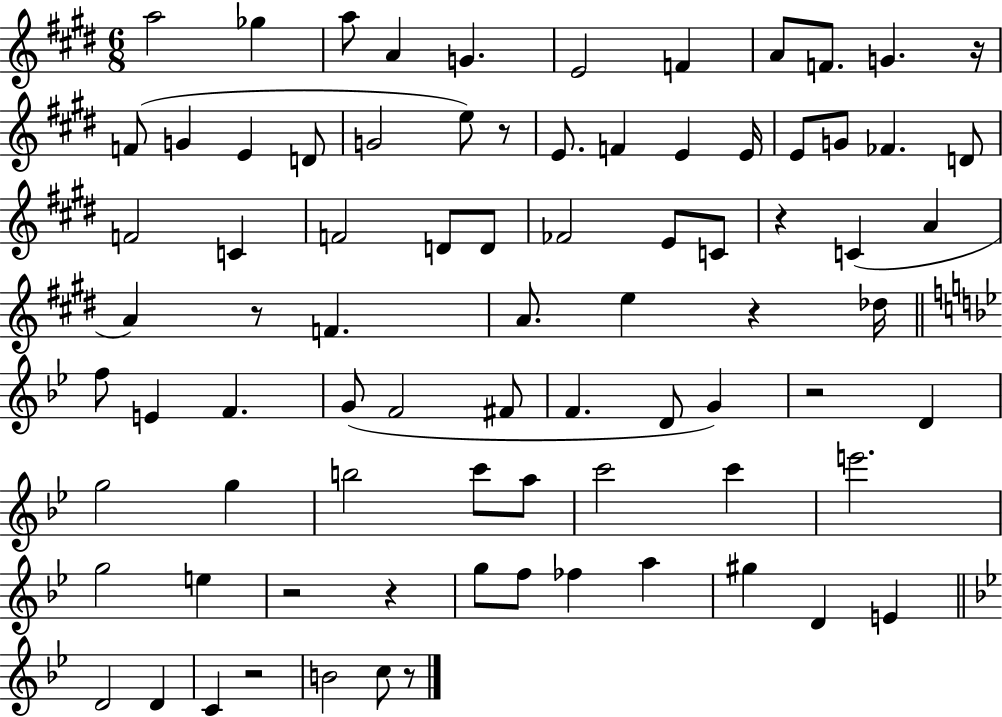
{
  \clef treble
  \numericTimeSignature
  \time 6/8
  \key e \major
  a''2 ges''4 | a''8 a'4 g'4. | e'2 f'4 | a'8 f'8. g'4. r16 | \break f'8( g'4 e'4 d'8 | g'2 e''8) r8 | e'8. f'4 e'4 e'16 | e'8 g'8 fes'4. d'8 | \break f'2 c'4 | f'2 d'8 d'8 | fes'2 e'8 c'8 | r4 c'4( a'4 | \break a'4) r8 f'4. | a'8. e''4 r4 des''16 | \bar "||" \break \key bes \major f''8 e'4 f'4. | g'8( f'2 fis'8 | f'4. d'8 g'4) | r2 d'4 | \break g''2 g''4 | b''2 c'''8 a''8 | c'''2 c'''4 | e'''2. | \break g''2 e''4 | r2 r4 | g''8 f''8 fes''4 a''4 | gis''4 d'4 e'4 | \break \bar "||" \break \key g \minor d'2 d'4 | c'4 r2 | b'2 c''8 r8 | \bar "|."
}